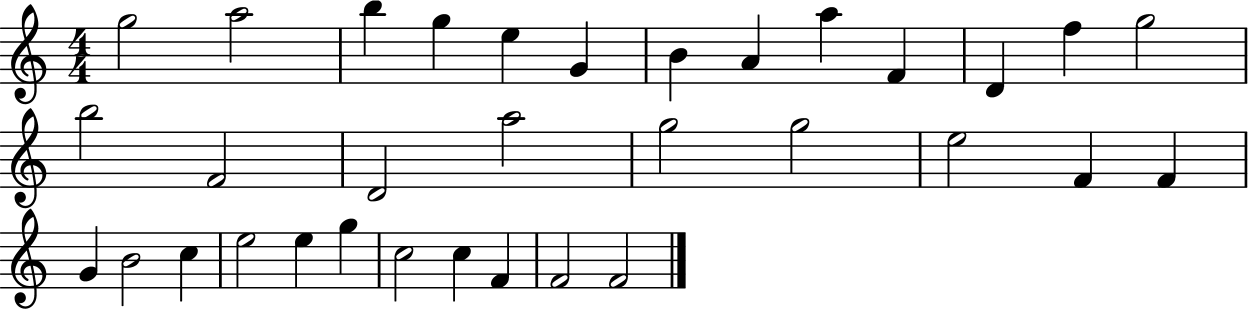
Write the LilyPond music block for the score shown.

{
  \clef treble
  \numericTimeSignature
  \time 4/4
  \key c \major
  g''2 a''2 | b''4 g''4 e''4 g'4 | b'4 a'4 a''4 f'4 | d'4 f''4 g''2 | \break b''2 f'2 | d'2 a''2 | g''2 g''2 | e''2 f'4 f'4 | \break g'4 b'2 c''4 | e''2 e''4 g''4 | c''2 c''4 f'4 | f'2 f'2 | \break \bar "|."
}